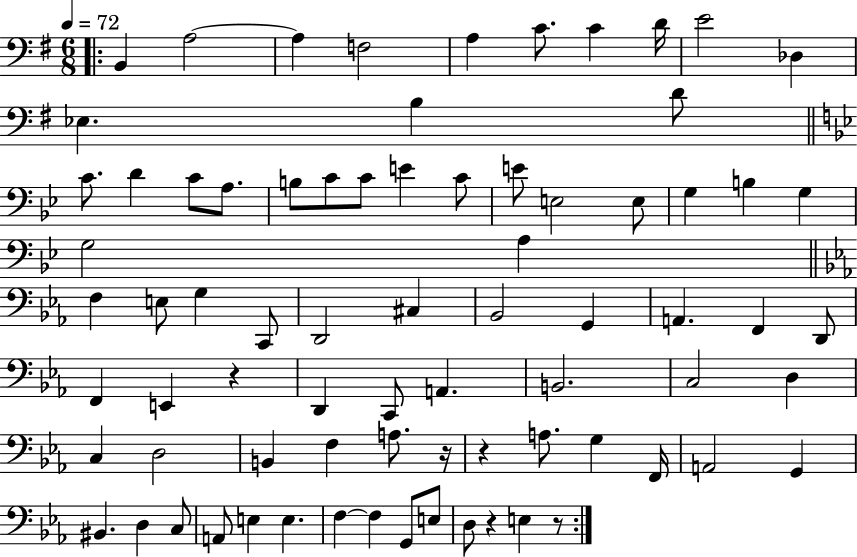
{
  \clef bass
  \numericTimeSignature
  \time 6/8
  \key g \major
  \tempo 4 = 72
  \repeat volta 2 { \bar ".|:" b,4 a2~ | a4 f2 | a4 c'8. c'4 d'16 | e'2 des4 | \break ees4. b4 d'8 | \bar "||" \break \key bes \major c'8. d'4 c'8 a8. | b8 c'8 c'8 e'4 c'8 | e'8 e2 e8 | g4 b4 g4 | \break g2 a4 | \bar "||" \break \key ees \major f4 e8 g4 c,8 | d,2 cis4 | bes,2 g,4 | a,4. f,4 d,8 | \break f,4 e,4 r4 | d,4 c,8 a,4. | b,2. | c2 d4 | \break c4 d2 | b,4 f4 a8. r16 | r4 a8. g4 f,16 | a,2 g,4 | \break bis,4. d4 c8 | a,8 e4 e4. | f4~ f4 g,8 e8 | d8 r4 e4 r8 | \break }
}